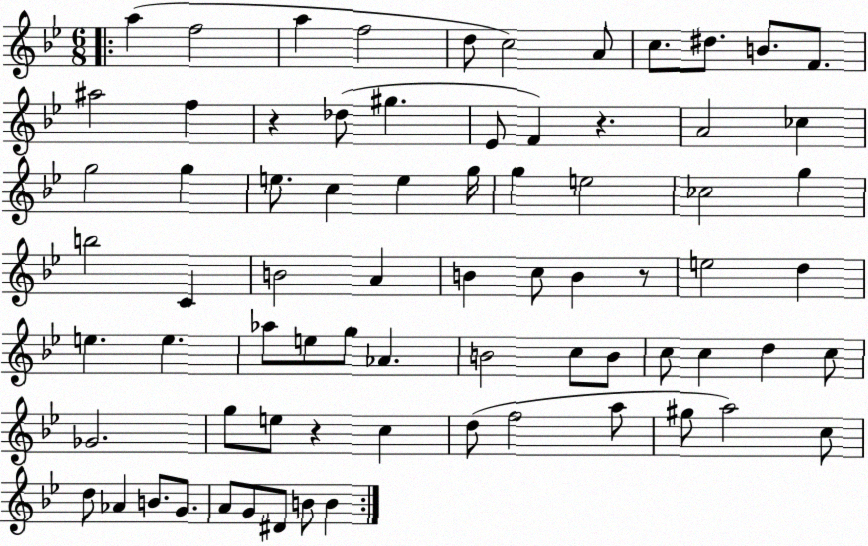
X:1
T:
M:6/8
L:1/8
K:Bb
|: (a2 f4 | a2 f4 | d c4) A | c3/2 ^d3/2 =B3/2 F3/2 |
^a4 f2 | z2 (_d ^g3 | E F2) z3 | A4 _c2 |
g4 g2 | =e3/2 c2 =e2 g/2 | g2 =e4 | _c4 g2 |
=b4 C2 | =B4 A2 | =B2 c =B2 z | =e4 d2 |
=e3 =e3 | _a =e g _A3 | =B4 c =B | c c2 d2 c |
_G6 | g =e z2 c2 | (d f4 a | ^g a4) c |
d _A2 =B3/2 G3/2 | A G ^D =B =B2 :|